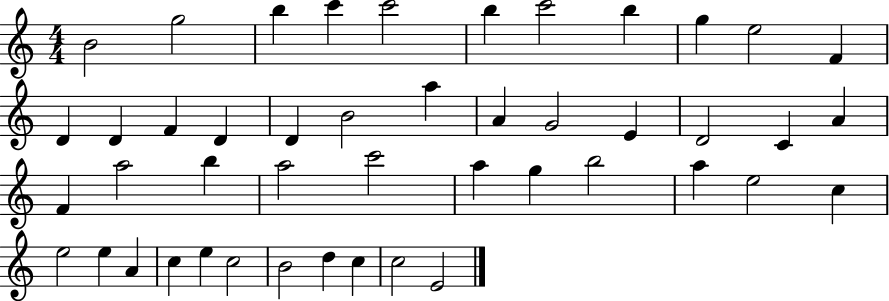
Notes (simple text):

B4/h G5/h B5/q C6/q C6/h B5/q C6/h B5/q G5/q E5/h F4/q D4/q D4/q F4/q D4/q D4/q B4/h A5/q A4/q G4/h E4/q D4/h C4/q A4/q F4/q A5/h B5/q A5/h C6/h A5/q G5/q B5/h A5/q E5/h C5/q E5/h E5/q A4/q C5/q E5/q C5/h B4/h D5/q C5/q C5/h E4/h